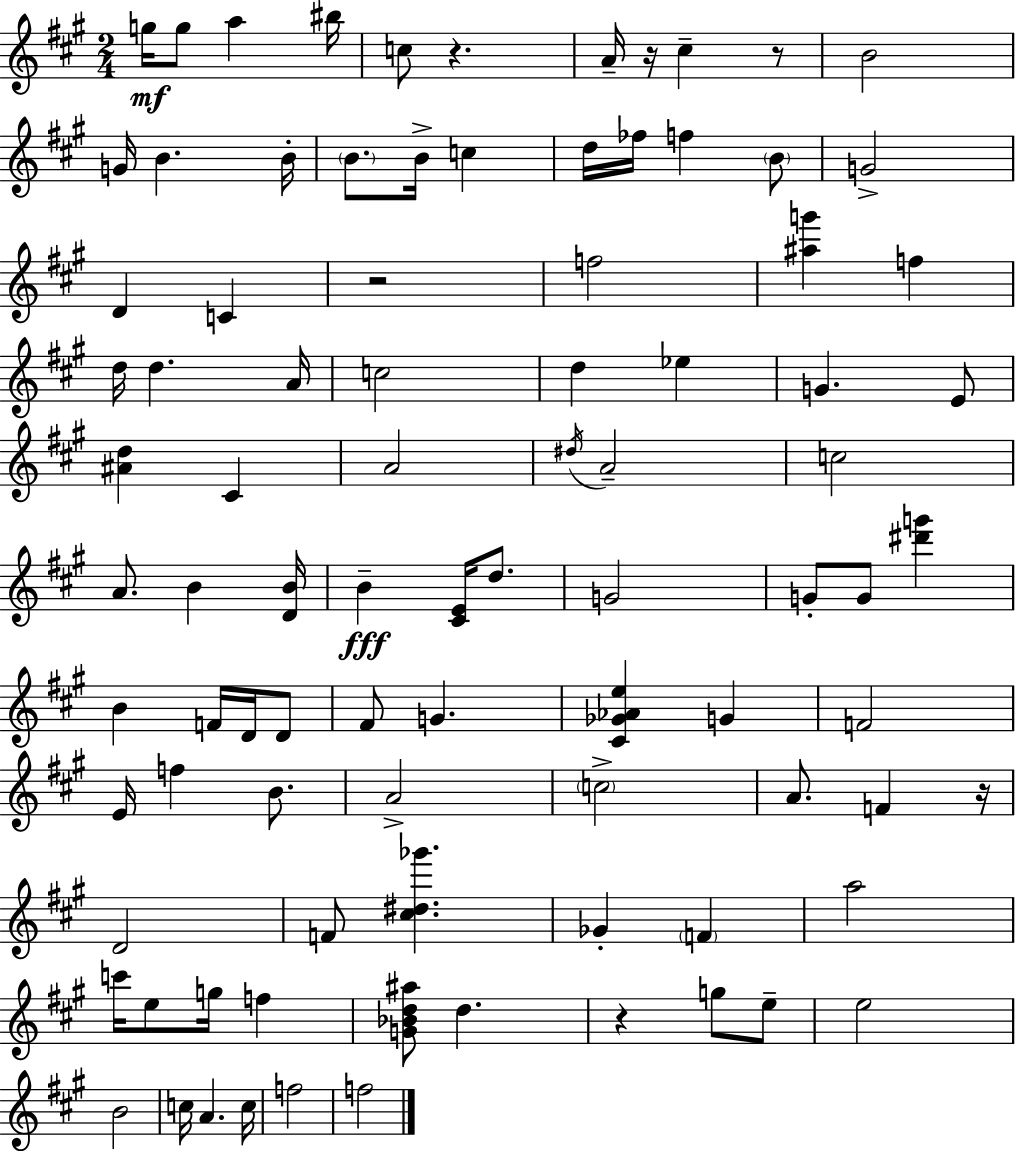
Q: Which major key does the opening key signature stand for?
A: A major